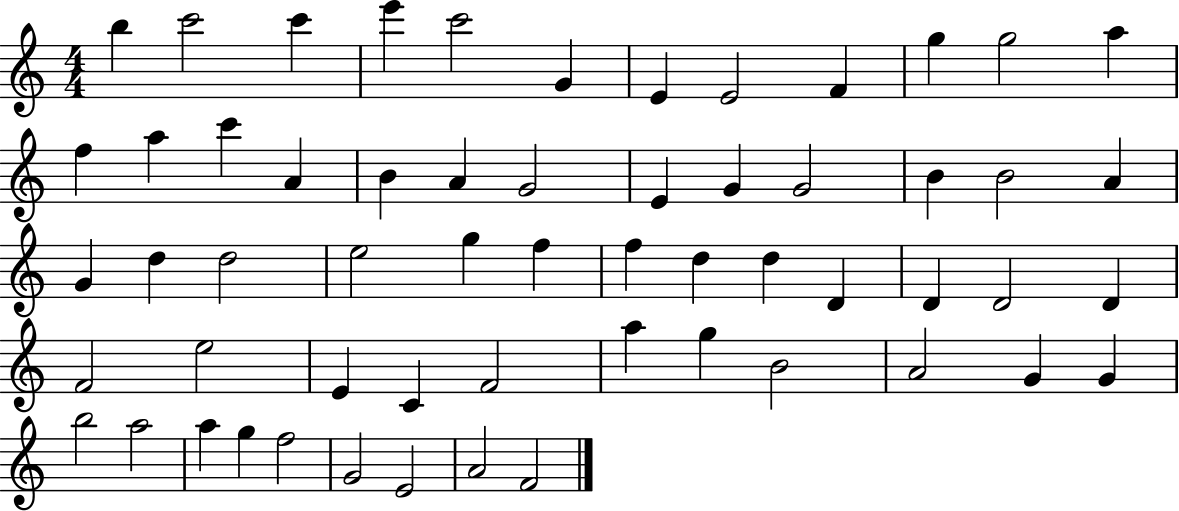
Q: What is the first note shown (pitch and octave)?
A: B5